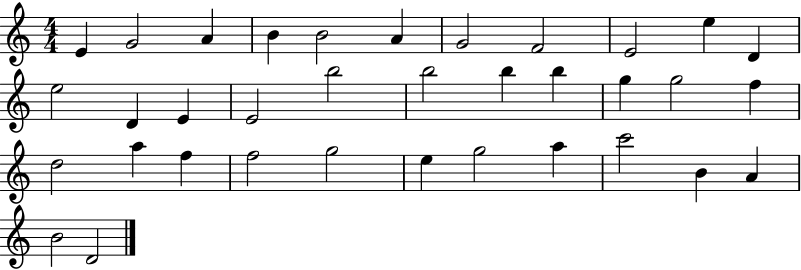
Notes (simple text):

E4/q G4/h A4/q B4/q B4/h A4/q G4/h F4/h E4/h E5/q D4/q E5/h D4/q E4/q E4/h B5/h B5/h B5/q B5/q G5/q G5/h F5/q D5/h A5/q F5/q F5/h G5/h E5/q G5/h A5/q C6/h B4/q A4/q B4/h D4/h